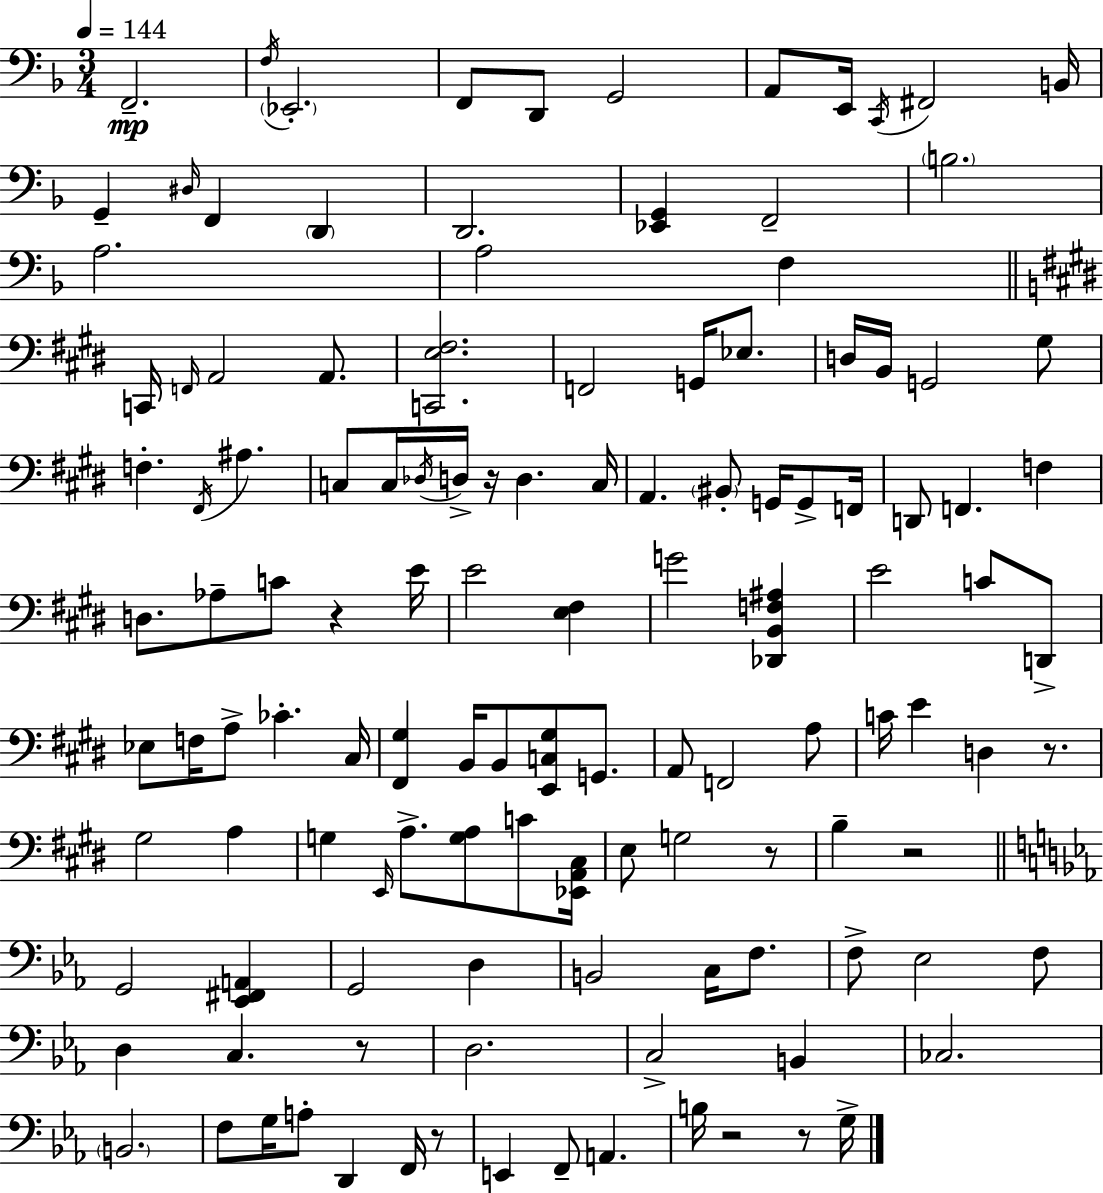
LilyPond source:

{
  \clef bass
  \numericTimeSignature
  \time 3/4
  \key d \minor
  \tempo 4 = 144
  f,2.--\mp | \acciaccatura { f16 } \parenthesize ees,2.-. | f,8 d,8 g,2 | a,8 e,16 \acciaccatura { c,16 } fis,2 b,16 | \break g,4-- \grace { dis16 } f,4 \parenthesize d,4 | d,2. | <ees, g,>4 f,2-- | \parenthesize b2. | \break a2. | a2 f4 | \bar "||" \break \key e \major c,16 \grace { f,16 } a,2 a,8. | <c, e fis>2. | f,2 g,16 ees8. | d16 b,16 g,2 gis8 | \break f4.-. \acciaccatura { fis,16 } ais4. | c8 c16 \acciaccatura { des16 } d16-> r16 d4. c16 | a,4. \parenthesize bis,8-. g,16 g,8-> f,16 | d,8 f,4. f4 | \break d8. aes8-- c'8 r4 e'16 | e'2 <e fis>4 | g'2 <des, b, f ais>4 | e'2 c'8 d,8-> | \break ees8 f16 a8-> ces'4.-. cis16 | <fis, gis>4 b,16 b,8 <e, c gis>8 g,8. | a,8 f,2 a8 | c'16 e'4 d4 r8. | \break gis2 a4 | g4 \grace { e,16 } a8.-> <g a>8 c'8 <ees, a, cis>16 | e8 g2 r8 | b4-- r2 | \break \bar "||" \break \key ees \major g,2 <ees, fis, a,>4 | g,2 d4 | b,2 c16 f8. | f8-> ees2 f8 | \break d4 c4. r8 | d2. | c2-> b,4 | ces2. | \break \parenthesize b,2. | f8 g16 a8-. d,4 f,16 r8 | e,4 f,8-- a,4. | b16 r2 r8 g16-> | \break \bar "|."
}